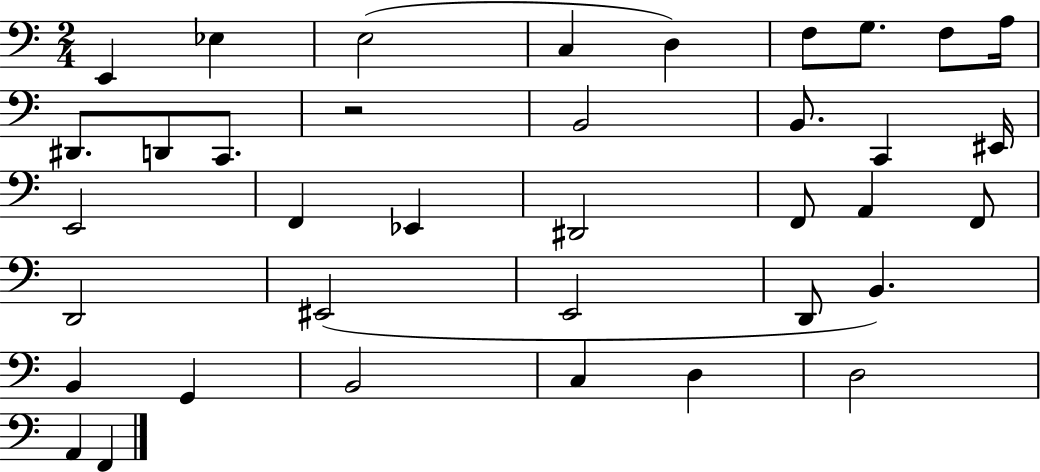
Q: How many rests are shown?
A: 1